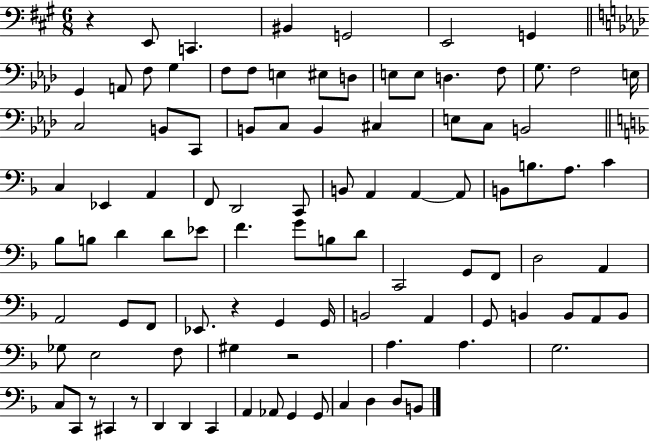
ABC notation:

X:1
T:
M:6/8
L:1/8
K:A clef=bass
z2 E,, =C,,3 | ^B,,2 =G,,4 | E,,4 =G,,2 ||
K:Ab clef=bass
G,,2 =A,, F, G,2 | F, F, =E,2 ^E, =D, | =E, =E, =D,3 F, | G,3/2 F,4 =E,/2 |
C,4 =B,, C,, | =B,, C, =B,,2 ^C,2 | =E, C, =B,,4 ||
K:Dm clef=bass
C,2 _E,,2 A,,2 | F,, D,,4 C,, | =B,, A,,2 A,,2- A,, | =B,, =B,3/2 A,3/2 C2 |
B, =B, D2 D _E | F3 G =B, D | C,,4 G,, F,, | D,4 A,,2 |
A,,4 G,, F,, | _E,,3/2 z2 G,,2 G,,/2 | =B,,4 A,,2 | G,, =B,,2 =B,, A,, =B,, |
_G, E,4 F, | ^G,2 z4 | A,3 A,3 | G,6 |
C, C,, z ^C,,2 z | D,,2 D,,2 C,,2 | A,,2 _A,, G,,2 G,, | C,2 D,2 D, =B,, |]